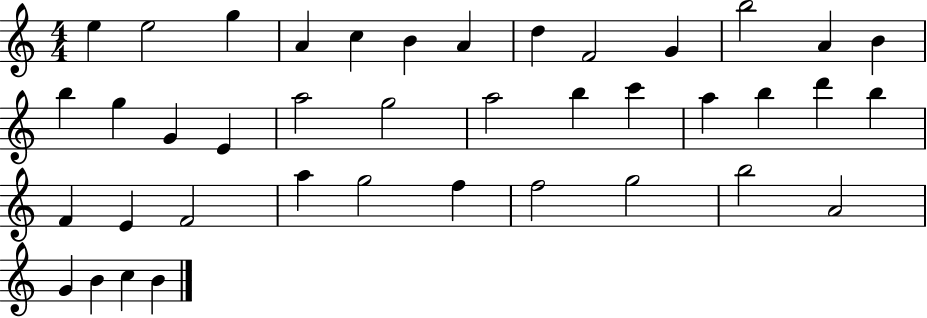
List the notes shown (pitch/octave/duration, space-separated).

E5/q E5/h G5/q A4/q C5/q B4/q A4/q D5/q F4/h G4/q B5/h A4/q B4/q B5/q G5/q G4/q E4/q A5/h G5/h A5/h B5/q C6/q A5/q B5/q D6/q B5/q F4/q E4/q F4/h A5/q G5/h F5/q F5/h G5/h B5/h A4/h G4/q B4/q C5/q B4/q